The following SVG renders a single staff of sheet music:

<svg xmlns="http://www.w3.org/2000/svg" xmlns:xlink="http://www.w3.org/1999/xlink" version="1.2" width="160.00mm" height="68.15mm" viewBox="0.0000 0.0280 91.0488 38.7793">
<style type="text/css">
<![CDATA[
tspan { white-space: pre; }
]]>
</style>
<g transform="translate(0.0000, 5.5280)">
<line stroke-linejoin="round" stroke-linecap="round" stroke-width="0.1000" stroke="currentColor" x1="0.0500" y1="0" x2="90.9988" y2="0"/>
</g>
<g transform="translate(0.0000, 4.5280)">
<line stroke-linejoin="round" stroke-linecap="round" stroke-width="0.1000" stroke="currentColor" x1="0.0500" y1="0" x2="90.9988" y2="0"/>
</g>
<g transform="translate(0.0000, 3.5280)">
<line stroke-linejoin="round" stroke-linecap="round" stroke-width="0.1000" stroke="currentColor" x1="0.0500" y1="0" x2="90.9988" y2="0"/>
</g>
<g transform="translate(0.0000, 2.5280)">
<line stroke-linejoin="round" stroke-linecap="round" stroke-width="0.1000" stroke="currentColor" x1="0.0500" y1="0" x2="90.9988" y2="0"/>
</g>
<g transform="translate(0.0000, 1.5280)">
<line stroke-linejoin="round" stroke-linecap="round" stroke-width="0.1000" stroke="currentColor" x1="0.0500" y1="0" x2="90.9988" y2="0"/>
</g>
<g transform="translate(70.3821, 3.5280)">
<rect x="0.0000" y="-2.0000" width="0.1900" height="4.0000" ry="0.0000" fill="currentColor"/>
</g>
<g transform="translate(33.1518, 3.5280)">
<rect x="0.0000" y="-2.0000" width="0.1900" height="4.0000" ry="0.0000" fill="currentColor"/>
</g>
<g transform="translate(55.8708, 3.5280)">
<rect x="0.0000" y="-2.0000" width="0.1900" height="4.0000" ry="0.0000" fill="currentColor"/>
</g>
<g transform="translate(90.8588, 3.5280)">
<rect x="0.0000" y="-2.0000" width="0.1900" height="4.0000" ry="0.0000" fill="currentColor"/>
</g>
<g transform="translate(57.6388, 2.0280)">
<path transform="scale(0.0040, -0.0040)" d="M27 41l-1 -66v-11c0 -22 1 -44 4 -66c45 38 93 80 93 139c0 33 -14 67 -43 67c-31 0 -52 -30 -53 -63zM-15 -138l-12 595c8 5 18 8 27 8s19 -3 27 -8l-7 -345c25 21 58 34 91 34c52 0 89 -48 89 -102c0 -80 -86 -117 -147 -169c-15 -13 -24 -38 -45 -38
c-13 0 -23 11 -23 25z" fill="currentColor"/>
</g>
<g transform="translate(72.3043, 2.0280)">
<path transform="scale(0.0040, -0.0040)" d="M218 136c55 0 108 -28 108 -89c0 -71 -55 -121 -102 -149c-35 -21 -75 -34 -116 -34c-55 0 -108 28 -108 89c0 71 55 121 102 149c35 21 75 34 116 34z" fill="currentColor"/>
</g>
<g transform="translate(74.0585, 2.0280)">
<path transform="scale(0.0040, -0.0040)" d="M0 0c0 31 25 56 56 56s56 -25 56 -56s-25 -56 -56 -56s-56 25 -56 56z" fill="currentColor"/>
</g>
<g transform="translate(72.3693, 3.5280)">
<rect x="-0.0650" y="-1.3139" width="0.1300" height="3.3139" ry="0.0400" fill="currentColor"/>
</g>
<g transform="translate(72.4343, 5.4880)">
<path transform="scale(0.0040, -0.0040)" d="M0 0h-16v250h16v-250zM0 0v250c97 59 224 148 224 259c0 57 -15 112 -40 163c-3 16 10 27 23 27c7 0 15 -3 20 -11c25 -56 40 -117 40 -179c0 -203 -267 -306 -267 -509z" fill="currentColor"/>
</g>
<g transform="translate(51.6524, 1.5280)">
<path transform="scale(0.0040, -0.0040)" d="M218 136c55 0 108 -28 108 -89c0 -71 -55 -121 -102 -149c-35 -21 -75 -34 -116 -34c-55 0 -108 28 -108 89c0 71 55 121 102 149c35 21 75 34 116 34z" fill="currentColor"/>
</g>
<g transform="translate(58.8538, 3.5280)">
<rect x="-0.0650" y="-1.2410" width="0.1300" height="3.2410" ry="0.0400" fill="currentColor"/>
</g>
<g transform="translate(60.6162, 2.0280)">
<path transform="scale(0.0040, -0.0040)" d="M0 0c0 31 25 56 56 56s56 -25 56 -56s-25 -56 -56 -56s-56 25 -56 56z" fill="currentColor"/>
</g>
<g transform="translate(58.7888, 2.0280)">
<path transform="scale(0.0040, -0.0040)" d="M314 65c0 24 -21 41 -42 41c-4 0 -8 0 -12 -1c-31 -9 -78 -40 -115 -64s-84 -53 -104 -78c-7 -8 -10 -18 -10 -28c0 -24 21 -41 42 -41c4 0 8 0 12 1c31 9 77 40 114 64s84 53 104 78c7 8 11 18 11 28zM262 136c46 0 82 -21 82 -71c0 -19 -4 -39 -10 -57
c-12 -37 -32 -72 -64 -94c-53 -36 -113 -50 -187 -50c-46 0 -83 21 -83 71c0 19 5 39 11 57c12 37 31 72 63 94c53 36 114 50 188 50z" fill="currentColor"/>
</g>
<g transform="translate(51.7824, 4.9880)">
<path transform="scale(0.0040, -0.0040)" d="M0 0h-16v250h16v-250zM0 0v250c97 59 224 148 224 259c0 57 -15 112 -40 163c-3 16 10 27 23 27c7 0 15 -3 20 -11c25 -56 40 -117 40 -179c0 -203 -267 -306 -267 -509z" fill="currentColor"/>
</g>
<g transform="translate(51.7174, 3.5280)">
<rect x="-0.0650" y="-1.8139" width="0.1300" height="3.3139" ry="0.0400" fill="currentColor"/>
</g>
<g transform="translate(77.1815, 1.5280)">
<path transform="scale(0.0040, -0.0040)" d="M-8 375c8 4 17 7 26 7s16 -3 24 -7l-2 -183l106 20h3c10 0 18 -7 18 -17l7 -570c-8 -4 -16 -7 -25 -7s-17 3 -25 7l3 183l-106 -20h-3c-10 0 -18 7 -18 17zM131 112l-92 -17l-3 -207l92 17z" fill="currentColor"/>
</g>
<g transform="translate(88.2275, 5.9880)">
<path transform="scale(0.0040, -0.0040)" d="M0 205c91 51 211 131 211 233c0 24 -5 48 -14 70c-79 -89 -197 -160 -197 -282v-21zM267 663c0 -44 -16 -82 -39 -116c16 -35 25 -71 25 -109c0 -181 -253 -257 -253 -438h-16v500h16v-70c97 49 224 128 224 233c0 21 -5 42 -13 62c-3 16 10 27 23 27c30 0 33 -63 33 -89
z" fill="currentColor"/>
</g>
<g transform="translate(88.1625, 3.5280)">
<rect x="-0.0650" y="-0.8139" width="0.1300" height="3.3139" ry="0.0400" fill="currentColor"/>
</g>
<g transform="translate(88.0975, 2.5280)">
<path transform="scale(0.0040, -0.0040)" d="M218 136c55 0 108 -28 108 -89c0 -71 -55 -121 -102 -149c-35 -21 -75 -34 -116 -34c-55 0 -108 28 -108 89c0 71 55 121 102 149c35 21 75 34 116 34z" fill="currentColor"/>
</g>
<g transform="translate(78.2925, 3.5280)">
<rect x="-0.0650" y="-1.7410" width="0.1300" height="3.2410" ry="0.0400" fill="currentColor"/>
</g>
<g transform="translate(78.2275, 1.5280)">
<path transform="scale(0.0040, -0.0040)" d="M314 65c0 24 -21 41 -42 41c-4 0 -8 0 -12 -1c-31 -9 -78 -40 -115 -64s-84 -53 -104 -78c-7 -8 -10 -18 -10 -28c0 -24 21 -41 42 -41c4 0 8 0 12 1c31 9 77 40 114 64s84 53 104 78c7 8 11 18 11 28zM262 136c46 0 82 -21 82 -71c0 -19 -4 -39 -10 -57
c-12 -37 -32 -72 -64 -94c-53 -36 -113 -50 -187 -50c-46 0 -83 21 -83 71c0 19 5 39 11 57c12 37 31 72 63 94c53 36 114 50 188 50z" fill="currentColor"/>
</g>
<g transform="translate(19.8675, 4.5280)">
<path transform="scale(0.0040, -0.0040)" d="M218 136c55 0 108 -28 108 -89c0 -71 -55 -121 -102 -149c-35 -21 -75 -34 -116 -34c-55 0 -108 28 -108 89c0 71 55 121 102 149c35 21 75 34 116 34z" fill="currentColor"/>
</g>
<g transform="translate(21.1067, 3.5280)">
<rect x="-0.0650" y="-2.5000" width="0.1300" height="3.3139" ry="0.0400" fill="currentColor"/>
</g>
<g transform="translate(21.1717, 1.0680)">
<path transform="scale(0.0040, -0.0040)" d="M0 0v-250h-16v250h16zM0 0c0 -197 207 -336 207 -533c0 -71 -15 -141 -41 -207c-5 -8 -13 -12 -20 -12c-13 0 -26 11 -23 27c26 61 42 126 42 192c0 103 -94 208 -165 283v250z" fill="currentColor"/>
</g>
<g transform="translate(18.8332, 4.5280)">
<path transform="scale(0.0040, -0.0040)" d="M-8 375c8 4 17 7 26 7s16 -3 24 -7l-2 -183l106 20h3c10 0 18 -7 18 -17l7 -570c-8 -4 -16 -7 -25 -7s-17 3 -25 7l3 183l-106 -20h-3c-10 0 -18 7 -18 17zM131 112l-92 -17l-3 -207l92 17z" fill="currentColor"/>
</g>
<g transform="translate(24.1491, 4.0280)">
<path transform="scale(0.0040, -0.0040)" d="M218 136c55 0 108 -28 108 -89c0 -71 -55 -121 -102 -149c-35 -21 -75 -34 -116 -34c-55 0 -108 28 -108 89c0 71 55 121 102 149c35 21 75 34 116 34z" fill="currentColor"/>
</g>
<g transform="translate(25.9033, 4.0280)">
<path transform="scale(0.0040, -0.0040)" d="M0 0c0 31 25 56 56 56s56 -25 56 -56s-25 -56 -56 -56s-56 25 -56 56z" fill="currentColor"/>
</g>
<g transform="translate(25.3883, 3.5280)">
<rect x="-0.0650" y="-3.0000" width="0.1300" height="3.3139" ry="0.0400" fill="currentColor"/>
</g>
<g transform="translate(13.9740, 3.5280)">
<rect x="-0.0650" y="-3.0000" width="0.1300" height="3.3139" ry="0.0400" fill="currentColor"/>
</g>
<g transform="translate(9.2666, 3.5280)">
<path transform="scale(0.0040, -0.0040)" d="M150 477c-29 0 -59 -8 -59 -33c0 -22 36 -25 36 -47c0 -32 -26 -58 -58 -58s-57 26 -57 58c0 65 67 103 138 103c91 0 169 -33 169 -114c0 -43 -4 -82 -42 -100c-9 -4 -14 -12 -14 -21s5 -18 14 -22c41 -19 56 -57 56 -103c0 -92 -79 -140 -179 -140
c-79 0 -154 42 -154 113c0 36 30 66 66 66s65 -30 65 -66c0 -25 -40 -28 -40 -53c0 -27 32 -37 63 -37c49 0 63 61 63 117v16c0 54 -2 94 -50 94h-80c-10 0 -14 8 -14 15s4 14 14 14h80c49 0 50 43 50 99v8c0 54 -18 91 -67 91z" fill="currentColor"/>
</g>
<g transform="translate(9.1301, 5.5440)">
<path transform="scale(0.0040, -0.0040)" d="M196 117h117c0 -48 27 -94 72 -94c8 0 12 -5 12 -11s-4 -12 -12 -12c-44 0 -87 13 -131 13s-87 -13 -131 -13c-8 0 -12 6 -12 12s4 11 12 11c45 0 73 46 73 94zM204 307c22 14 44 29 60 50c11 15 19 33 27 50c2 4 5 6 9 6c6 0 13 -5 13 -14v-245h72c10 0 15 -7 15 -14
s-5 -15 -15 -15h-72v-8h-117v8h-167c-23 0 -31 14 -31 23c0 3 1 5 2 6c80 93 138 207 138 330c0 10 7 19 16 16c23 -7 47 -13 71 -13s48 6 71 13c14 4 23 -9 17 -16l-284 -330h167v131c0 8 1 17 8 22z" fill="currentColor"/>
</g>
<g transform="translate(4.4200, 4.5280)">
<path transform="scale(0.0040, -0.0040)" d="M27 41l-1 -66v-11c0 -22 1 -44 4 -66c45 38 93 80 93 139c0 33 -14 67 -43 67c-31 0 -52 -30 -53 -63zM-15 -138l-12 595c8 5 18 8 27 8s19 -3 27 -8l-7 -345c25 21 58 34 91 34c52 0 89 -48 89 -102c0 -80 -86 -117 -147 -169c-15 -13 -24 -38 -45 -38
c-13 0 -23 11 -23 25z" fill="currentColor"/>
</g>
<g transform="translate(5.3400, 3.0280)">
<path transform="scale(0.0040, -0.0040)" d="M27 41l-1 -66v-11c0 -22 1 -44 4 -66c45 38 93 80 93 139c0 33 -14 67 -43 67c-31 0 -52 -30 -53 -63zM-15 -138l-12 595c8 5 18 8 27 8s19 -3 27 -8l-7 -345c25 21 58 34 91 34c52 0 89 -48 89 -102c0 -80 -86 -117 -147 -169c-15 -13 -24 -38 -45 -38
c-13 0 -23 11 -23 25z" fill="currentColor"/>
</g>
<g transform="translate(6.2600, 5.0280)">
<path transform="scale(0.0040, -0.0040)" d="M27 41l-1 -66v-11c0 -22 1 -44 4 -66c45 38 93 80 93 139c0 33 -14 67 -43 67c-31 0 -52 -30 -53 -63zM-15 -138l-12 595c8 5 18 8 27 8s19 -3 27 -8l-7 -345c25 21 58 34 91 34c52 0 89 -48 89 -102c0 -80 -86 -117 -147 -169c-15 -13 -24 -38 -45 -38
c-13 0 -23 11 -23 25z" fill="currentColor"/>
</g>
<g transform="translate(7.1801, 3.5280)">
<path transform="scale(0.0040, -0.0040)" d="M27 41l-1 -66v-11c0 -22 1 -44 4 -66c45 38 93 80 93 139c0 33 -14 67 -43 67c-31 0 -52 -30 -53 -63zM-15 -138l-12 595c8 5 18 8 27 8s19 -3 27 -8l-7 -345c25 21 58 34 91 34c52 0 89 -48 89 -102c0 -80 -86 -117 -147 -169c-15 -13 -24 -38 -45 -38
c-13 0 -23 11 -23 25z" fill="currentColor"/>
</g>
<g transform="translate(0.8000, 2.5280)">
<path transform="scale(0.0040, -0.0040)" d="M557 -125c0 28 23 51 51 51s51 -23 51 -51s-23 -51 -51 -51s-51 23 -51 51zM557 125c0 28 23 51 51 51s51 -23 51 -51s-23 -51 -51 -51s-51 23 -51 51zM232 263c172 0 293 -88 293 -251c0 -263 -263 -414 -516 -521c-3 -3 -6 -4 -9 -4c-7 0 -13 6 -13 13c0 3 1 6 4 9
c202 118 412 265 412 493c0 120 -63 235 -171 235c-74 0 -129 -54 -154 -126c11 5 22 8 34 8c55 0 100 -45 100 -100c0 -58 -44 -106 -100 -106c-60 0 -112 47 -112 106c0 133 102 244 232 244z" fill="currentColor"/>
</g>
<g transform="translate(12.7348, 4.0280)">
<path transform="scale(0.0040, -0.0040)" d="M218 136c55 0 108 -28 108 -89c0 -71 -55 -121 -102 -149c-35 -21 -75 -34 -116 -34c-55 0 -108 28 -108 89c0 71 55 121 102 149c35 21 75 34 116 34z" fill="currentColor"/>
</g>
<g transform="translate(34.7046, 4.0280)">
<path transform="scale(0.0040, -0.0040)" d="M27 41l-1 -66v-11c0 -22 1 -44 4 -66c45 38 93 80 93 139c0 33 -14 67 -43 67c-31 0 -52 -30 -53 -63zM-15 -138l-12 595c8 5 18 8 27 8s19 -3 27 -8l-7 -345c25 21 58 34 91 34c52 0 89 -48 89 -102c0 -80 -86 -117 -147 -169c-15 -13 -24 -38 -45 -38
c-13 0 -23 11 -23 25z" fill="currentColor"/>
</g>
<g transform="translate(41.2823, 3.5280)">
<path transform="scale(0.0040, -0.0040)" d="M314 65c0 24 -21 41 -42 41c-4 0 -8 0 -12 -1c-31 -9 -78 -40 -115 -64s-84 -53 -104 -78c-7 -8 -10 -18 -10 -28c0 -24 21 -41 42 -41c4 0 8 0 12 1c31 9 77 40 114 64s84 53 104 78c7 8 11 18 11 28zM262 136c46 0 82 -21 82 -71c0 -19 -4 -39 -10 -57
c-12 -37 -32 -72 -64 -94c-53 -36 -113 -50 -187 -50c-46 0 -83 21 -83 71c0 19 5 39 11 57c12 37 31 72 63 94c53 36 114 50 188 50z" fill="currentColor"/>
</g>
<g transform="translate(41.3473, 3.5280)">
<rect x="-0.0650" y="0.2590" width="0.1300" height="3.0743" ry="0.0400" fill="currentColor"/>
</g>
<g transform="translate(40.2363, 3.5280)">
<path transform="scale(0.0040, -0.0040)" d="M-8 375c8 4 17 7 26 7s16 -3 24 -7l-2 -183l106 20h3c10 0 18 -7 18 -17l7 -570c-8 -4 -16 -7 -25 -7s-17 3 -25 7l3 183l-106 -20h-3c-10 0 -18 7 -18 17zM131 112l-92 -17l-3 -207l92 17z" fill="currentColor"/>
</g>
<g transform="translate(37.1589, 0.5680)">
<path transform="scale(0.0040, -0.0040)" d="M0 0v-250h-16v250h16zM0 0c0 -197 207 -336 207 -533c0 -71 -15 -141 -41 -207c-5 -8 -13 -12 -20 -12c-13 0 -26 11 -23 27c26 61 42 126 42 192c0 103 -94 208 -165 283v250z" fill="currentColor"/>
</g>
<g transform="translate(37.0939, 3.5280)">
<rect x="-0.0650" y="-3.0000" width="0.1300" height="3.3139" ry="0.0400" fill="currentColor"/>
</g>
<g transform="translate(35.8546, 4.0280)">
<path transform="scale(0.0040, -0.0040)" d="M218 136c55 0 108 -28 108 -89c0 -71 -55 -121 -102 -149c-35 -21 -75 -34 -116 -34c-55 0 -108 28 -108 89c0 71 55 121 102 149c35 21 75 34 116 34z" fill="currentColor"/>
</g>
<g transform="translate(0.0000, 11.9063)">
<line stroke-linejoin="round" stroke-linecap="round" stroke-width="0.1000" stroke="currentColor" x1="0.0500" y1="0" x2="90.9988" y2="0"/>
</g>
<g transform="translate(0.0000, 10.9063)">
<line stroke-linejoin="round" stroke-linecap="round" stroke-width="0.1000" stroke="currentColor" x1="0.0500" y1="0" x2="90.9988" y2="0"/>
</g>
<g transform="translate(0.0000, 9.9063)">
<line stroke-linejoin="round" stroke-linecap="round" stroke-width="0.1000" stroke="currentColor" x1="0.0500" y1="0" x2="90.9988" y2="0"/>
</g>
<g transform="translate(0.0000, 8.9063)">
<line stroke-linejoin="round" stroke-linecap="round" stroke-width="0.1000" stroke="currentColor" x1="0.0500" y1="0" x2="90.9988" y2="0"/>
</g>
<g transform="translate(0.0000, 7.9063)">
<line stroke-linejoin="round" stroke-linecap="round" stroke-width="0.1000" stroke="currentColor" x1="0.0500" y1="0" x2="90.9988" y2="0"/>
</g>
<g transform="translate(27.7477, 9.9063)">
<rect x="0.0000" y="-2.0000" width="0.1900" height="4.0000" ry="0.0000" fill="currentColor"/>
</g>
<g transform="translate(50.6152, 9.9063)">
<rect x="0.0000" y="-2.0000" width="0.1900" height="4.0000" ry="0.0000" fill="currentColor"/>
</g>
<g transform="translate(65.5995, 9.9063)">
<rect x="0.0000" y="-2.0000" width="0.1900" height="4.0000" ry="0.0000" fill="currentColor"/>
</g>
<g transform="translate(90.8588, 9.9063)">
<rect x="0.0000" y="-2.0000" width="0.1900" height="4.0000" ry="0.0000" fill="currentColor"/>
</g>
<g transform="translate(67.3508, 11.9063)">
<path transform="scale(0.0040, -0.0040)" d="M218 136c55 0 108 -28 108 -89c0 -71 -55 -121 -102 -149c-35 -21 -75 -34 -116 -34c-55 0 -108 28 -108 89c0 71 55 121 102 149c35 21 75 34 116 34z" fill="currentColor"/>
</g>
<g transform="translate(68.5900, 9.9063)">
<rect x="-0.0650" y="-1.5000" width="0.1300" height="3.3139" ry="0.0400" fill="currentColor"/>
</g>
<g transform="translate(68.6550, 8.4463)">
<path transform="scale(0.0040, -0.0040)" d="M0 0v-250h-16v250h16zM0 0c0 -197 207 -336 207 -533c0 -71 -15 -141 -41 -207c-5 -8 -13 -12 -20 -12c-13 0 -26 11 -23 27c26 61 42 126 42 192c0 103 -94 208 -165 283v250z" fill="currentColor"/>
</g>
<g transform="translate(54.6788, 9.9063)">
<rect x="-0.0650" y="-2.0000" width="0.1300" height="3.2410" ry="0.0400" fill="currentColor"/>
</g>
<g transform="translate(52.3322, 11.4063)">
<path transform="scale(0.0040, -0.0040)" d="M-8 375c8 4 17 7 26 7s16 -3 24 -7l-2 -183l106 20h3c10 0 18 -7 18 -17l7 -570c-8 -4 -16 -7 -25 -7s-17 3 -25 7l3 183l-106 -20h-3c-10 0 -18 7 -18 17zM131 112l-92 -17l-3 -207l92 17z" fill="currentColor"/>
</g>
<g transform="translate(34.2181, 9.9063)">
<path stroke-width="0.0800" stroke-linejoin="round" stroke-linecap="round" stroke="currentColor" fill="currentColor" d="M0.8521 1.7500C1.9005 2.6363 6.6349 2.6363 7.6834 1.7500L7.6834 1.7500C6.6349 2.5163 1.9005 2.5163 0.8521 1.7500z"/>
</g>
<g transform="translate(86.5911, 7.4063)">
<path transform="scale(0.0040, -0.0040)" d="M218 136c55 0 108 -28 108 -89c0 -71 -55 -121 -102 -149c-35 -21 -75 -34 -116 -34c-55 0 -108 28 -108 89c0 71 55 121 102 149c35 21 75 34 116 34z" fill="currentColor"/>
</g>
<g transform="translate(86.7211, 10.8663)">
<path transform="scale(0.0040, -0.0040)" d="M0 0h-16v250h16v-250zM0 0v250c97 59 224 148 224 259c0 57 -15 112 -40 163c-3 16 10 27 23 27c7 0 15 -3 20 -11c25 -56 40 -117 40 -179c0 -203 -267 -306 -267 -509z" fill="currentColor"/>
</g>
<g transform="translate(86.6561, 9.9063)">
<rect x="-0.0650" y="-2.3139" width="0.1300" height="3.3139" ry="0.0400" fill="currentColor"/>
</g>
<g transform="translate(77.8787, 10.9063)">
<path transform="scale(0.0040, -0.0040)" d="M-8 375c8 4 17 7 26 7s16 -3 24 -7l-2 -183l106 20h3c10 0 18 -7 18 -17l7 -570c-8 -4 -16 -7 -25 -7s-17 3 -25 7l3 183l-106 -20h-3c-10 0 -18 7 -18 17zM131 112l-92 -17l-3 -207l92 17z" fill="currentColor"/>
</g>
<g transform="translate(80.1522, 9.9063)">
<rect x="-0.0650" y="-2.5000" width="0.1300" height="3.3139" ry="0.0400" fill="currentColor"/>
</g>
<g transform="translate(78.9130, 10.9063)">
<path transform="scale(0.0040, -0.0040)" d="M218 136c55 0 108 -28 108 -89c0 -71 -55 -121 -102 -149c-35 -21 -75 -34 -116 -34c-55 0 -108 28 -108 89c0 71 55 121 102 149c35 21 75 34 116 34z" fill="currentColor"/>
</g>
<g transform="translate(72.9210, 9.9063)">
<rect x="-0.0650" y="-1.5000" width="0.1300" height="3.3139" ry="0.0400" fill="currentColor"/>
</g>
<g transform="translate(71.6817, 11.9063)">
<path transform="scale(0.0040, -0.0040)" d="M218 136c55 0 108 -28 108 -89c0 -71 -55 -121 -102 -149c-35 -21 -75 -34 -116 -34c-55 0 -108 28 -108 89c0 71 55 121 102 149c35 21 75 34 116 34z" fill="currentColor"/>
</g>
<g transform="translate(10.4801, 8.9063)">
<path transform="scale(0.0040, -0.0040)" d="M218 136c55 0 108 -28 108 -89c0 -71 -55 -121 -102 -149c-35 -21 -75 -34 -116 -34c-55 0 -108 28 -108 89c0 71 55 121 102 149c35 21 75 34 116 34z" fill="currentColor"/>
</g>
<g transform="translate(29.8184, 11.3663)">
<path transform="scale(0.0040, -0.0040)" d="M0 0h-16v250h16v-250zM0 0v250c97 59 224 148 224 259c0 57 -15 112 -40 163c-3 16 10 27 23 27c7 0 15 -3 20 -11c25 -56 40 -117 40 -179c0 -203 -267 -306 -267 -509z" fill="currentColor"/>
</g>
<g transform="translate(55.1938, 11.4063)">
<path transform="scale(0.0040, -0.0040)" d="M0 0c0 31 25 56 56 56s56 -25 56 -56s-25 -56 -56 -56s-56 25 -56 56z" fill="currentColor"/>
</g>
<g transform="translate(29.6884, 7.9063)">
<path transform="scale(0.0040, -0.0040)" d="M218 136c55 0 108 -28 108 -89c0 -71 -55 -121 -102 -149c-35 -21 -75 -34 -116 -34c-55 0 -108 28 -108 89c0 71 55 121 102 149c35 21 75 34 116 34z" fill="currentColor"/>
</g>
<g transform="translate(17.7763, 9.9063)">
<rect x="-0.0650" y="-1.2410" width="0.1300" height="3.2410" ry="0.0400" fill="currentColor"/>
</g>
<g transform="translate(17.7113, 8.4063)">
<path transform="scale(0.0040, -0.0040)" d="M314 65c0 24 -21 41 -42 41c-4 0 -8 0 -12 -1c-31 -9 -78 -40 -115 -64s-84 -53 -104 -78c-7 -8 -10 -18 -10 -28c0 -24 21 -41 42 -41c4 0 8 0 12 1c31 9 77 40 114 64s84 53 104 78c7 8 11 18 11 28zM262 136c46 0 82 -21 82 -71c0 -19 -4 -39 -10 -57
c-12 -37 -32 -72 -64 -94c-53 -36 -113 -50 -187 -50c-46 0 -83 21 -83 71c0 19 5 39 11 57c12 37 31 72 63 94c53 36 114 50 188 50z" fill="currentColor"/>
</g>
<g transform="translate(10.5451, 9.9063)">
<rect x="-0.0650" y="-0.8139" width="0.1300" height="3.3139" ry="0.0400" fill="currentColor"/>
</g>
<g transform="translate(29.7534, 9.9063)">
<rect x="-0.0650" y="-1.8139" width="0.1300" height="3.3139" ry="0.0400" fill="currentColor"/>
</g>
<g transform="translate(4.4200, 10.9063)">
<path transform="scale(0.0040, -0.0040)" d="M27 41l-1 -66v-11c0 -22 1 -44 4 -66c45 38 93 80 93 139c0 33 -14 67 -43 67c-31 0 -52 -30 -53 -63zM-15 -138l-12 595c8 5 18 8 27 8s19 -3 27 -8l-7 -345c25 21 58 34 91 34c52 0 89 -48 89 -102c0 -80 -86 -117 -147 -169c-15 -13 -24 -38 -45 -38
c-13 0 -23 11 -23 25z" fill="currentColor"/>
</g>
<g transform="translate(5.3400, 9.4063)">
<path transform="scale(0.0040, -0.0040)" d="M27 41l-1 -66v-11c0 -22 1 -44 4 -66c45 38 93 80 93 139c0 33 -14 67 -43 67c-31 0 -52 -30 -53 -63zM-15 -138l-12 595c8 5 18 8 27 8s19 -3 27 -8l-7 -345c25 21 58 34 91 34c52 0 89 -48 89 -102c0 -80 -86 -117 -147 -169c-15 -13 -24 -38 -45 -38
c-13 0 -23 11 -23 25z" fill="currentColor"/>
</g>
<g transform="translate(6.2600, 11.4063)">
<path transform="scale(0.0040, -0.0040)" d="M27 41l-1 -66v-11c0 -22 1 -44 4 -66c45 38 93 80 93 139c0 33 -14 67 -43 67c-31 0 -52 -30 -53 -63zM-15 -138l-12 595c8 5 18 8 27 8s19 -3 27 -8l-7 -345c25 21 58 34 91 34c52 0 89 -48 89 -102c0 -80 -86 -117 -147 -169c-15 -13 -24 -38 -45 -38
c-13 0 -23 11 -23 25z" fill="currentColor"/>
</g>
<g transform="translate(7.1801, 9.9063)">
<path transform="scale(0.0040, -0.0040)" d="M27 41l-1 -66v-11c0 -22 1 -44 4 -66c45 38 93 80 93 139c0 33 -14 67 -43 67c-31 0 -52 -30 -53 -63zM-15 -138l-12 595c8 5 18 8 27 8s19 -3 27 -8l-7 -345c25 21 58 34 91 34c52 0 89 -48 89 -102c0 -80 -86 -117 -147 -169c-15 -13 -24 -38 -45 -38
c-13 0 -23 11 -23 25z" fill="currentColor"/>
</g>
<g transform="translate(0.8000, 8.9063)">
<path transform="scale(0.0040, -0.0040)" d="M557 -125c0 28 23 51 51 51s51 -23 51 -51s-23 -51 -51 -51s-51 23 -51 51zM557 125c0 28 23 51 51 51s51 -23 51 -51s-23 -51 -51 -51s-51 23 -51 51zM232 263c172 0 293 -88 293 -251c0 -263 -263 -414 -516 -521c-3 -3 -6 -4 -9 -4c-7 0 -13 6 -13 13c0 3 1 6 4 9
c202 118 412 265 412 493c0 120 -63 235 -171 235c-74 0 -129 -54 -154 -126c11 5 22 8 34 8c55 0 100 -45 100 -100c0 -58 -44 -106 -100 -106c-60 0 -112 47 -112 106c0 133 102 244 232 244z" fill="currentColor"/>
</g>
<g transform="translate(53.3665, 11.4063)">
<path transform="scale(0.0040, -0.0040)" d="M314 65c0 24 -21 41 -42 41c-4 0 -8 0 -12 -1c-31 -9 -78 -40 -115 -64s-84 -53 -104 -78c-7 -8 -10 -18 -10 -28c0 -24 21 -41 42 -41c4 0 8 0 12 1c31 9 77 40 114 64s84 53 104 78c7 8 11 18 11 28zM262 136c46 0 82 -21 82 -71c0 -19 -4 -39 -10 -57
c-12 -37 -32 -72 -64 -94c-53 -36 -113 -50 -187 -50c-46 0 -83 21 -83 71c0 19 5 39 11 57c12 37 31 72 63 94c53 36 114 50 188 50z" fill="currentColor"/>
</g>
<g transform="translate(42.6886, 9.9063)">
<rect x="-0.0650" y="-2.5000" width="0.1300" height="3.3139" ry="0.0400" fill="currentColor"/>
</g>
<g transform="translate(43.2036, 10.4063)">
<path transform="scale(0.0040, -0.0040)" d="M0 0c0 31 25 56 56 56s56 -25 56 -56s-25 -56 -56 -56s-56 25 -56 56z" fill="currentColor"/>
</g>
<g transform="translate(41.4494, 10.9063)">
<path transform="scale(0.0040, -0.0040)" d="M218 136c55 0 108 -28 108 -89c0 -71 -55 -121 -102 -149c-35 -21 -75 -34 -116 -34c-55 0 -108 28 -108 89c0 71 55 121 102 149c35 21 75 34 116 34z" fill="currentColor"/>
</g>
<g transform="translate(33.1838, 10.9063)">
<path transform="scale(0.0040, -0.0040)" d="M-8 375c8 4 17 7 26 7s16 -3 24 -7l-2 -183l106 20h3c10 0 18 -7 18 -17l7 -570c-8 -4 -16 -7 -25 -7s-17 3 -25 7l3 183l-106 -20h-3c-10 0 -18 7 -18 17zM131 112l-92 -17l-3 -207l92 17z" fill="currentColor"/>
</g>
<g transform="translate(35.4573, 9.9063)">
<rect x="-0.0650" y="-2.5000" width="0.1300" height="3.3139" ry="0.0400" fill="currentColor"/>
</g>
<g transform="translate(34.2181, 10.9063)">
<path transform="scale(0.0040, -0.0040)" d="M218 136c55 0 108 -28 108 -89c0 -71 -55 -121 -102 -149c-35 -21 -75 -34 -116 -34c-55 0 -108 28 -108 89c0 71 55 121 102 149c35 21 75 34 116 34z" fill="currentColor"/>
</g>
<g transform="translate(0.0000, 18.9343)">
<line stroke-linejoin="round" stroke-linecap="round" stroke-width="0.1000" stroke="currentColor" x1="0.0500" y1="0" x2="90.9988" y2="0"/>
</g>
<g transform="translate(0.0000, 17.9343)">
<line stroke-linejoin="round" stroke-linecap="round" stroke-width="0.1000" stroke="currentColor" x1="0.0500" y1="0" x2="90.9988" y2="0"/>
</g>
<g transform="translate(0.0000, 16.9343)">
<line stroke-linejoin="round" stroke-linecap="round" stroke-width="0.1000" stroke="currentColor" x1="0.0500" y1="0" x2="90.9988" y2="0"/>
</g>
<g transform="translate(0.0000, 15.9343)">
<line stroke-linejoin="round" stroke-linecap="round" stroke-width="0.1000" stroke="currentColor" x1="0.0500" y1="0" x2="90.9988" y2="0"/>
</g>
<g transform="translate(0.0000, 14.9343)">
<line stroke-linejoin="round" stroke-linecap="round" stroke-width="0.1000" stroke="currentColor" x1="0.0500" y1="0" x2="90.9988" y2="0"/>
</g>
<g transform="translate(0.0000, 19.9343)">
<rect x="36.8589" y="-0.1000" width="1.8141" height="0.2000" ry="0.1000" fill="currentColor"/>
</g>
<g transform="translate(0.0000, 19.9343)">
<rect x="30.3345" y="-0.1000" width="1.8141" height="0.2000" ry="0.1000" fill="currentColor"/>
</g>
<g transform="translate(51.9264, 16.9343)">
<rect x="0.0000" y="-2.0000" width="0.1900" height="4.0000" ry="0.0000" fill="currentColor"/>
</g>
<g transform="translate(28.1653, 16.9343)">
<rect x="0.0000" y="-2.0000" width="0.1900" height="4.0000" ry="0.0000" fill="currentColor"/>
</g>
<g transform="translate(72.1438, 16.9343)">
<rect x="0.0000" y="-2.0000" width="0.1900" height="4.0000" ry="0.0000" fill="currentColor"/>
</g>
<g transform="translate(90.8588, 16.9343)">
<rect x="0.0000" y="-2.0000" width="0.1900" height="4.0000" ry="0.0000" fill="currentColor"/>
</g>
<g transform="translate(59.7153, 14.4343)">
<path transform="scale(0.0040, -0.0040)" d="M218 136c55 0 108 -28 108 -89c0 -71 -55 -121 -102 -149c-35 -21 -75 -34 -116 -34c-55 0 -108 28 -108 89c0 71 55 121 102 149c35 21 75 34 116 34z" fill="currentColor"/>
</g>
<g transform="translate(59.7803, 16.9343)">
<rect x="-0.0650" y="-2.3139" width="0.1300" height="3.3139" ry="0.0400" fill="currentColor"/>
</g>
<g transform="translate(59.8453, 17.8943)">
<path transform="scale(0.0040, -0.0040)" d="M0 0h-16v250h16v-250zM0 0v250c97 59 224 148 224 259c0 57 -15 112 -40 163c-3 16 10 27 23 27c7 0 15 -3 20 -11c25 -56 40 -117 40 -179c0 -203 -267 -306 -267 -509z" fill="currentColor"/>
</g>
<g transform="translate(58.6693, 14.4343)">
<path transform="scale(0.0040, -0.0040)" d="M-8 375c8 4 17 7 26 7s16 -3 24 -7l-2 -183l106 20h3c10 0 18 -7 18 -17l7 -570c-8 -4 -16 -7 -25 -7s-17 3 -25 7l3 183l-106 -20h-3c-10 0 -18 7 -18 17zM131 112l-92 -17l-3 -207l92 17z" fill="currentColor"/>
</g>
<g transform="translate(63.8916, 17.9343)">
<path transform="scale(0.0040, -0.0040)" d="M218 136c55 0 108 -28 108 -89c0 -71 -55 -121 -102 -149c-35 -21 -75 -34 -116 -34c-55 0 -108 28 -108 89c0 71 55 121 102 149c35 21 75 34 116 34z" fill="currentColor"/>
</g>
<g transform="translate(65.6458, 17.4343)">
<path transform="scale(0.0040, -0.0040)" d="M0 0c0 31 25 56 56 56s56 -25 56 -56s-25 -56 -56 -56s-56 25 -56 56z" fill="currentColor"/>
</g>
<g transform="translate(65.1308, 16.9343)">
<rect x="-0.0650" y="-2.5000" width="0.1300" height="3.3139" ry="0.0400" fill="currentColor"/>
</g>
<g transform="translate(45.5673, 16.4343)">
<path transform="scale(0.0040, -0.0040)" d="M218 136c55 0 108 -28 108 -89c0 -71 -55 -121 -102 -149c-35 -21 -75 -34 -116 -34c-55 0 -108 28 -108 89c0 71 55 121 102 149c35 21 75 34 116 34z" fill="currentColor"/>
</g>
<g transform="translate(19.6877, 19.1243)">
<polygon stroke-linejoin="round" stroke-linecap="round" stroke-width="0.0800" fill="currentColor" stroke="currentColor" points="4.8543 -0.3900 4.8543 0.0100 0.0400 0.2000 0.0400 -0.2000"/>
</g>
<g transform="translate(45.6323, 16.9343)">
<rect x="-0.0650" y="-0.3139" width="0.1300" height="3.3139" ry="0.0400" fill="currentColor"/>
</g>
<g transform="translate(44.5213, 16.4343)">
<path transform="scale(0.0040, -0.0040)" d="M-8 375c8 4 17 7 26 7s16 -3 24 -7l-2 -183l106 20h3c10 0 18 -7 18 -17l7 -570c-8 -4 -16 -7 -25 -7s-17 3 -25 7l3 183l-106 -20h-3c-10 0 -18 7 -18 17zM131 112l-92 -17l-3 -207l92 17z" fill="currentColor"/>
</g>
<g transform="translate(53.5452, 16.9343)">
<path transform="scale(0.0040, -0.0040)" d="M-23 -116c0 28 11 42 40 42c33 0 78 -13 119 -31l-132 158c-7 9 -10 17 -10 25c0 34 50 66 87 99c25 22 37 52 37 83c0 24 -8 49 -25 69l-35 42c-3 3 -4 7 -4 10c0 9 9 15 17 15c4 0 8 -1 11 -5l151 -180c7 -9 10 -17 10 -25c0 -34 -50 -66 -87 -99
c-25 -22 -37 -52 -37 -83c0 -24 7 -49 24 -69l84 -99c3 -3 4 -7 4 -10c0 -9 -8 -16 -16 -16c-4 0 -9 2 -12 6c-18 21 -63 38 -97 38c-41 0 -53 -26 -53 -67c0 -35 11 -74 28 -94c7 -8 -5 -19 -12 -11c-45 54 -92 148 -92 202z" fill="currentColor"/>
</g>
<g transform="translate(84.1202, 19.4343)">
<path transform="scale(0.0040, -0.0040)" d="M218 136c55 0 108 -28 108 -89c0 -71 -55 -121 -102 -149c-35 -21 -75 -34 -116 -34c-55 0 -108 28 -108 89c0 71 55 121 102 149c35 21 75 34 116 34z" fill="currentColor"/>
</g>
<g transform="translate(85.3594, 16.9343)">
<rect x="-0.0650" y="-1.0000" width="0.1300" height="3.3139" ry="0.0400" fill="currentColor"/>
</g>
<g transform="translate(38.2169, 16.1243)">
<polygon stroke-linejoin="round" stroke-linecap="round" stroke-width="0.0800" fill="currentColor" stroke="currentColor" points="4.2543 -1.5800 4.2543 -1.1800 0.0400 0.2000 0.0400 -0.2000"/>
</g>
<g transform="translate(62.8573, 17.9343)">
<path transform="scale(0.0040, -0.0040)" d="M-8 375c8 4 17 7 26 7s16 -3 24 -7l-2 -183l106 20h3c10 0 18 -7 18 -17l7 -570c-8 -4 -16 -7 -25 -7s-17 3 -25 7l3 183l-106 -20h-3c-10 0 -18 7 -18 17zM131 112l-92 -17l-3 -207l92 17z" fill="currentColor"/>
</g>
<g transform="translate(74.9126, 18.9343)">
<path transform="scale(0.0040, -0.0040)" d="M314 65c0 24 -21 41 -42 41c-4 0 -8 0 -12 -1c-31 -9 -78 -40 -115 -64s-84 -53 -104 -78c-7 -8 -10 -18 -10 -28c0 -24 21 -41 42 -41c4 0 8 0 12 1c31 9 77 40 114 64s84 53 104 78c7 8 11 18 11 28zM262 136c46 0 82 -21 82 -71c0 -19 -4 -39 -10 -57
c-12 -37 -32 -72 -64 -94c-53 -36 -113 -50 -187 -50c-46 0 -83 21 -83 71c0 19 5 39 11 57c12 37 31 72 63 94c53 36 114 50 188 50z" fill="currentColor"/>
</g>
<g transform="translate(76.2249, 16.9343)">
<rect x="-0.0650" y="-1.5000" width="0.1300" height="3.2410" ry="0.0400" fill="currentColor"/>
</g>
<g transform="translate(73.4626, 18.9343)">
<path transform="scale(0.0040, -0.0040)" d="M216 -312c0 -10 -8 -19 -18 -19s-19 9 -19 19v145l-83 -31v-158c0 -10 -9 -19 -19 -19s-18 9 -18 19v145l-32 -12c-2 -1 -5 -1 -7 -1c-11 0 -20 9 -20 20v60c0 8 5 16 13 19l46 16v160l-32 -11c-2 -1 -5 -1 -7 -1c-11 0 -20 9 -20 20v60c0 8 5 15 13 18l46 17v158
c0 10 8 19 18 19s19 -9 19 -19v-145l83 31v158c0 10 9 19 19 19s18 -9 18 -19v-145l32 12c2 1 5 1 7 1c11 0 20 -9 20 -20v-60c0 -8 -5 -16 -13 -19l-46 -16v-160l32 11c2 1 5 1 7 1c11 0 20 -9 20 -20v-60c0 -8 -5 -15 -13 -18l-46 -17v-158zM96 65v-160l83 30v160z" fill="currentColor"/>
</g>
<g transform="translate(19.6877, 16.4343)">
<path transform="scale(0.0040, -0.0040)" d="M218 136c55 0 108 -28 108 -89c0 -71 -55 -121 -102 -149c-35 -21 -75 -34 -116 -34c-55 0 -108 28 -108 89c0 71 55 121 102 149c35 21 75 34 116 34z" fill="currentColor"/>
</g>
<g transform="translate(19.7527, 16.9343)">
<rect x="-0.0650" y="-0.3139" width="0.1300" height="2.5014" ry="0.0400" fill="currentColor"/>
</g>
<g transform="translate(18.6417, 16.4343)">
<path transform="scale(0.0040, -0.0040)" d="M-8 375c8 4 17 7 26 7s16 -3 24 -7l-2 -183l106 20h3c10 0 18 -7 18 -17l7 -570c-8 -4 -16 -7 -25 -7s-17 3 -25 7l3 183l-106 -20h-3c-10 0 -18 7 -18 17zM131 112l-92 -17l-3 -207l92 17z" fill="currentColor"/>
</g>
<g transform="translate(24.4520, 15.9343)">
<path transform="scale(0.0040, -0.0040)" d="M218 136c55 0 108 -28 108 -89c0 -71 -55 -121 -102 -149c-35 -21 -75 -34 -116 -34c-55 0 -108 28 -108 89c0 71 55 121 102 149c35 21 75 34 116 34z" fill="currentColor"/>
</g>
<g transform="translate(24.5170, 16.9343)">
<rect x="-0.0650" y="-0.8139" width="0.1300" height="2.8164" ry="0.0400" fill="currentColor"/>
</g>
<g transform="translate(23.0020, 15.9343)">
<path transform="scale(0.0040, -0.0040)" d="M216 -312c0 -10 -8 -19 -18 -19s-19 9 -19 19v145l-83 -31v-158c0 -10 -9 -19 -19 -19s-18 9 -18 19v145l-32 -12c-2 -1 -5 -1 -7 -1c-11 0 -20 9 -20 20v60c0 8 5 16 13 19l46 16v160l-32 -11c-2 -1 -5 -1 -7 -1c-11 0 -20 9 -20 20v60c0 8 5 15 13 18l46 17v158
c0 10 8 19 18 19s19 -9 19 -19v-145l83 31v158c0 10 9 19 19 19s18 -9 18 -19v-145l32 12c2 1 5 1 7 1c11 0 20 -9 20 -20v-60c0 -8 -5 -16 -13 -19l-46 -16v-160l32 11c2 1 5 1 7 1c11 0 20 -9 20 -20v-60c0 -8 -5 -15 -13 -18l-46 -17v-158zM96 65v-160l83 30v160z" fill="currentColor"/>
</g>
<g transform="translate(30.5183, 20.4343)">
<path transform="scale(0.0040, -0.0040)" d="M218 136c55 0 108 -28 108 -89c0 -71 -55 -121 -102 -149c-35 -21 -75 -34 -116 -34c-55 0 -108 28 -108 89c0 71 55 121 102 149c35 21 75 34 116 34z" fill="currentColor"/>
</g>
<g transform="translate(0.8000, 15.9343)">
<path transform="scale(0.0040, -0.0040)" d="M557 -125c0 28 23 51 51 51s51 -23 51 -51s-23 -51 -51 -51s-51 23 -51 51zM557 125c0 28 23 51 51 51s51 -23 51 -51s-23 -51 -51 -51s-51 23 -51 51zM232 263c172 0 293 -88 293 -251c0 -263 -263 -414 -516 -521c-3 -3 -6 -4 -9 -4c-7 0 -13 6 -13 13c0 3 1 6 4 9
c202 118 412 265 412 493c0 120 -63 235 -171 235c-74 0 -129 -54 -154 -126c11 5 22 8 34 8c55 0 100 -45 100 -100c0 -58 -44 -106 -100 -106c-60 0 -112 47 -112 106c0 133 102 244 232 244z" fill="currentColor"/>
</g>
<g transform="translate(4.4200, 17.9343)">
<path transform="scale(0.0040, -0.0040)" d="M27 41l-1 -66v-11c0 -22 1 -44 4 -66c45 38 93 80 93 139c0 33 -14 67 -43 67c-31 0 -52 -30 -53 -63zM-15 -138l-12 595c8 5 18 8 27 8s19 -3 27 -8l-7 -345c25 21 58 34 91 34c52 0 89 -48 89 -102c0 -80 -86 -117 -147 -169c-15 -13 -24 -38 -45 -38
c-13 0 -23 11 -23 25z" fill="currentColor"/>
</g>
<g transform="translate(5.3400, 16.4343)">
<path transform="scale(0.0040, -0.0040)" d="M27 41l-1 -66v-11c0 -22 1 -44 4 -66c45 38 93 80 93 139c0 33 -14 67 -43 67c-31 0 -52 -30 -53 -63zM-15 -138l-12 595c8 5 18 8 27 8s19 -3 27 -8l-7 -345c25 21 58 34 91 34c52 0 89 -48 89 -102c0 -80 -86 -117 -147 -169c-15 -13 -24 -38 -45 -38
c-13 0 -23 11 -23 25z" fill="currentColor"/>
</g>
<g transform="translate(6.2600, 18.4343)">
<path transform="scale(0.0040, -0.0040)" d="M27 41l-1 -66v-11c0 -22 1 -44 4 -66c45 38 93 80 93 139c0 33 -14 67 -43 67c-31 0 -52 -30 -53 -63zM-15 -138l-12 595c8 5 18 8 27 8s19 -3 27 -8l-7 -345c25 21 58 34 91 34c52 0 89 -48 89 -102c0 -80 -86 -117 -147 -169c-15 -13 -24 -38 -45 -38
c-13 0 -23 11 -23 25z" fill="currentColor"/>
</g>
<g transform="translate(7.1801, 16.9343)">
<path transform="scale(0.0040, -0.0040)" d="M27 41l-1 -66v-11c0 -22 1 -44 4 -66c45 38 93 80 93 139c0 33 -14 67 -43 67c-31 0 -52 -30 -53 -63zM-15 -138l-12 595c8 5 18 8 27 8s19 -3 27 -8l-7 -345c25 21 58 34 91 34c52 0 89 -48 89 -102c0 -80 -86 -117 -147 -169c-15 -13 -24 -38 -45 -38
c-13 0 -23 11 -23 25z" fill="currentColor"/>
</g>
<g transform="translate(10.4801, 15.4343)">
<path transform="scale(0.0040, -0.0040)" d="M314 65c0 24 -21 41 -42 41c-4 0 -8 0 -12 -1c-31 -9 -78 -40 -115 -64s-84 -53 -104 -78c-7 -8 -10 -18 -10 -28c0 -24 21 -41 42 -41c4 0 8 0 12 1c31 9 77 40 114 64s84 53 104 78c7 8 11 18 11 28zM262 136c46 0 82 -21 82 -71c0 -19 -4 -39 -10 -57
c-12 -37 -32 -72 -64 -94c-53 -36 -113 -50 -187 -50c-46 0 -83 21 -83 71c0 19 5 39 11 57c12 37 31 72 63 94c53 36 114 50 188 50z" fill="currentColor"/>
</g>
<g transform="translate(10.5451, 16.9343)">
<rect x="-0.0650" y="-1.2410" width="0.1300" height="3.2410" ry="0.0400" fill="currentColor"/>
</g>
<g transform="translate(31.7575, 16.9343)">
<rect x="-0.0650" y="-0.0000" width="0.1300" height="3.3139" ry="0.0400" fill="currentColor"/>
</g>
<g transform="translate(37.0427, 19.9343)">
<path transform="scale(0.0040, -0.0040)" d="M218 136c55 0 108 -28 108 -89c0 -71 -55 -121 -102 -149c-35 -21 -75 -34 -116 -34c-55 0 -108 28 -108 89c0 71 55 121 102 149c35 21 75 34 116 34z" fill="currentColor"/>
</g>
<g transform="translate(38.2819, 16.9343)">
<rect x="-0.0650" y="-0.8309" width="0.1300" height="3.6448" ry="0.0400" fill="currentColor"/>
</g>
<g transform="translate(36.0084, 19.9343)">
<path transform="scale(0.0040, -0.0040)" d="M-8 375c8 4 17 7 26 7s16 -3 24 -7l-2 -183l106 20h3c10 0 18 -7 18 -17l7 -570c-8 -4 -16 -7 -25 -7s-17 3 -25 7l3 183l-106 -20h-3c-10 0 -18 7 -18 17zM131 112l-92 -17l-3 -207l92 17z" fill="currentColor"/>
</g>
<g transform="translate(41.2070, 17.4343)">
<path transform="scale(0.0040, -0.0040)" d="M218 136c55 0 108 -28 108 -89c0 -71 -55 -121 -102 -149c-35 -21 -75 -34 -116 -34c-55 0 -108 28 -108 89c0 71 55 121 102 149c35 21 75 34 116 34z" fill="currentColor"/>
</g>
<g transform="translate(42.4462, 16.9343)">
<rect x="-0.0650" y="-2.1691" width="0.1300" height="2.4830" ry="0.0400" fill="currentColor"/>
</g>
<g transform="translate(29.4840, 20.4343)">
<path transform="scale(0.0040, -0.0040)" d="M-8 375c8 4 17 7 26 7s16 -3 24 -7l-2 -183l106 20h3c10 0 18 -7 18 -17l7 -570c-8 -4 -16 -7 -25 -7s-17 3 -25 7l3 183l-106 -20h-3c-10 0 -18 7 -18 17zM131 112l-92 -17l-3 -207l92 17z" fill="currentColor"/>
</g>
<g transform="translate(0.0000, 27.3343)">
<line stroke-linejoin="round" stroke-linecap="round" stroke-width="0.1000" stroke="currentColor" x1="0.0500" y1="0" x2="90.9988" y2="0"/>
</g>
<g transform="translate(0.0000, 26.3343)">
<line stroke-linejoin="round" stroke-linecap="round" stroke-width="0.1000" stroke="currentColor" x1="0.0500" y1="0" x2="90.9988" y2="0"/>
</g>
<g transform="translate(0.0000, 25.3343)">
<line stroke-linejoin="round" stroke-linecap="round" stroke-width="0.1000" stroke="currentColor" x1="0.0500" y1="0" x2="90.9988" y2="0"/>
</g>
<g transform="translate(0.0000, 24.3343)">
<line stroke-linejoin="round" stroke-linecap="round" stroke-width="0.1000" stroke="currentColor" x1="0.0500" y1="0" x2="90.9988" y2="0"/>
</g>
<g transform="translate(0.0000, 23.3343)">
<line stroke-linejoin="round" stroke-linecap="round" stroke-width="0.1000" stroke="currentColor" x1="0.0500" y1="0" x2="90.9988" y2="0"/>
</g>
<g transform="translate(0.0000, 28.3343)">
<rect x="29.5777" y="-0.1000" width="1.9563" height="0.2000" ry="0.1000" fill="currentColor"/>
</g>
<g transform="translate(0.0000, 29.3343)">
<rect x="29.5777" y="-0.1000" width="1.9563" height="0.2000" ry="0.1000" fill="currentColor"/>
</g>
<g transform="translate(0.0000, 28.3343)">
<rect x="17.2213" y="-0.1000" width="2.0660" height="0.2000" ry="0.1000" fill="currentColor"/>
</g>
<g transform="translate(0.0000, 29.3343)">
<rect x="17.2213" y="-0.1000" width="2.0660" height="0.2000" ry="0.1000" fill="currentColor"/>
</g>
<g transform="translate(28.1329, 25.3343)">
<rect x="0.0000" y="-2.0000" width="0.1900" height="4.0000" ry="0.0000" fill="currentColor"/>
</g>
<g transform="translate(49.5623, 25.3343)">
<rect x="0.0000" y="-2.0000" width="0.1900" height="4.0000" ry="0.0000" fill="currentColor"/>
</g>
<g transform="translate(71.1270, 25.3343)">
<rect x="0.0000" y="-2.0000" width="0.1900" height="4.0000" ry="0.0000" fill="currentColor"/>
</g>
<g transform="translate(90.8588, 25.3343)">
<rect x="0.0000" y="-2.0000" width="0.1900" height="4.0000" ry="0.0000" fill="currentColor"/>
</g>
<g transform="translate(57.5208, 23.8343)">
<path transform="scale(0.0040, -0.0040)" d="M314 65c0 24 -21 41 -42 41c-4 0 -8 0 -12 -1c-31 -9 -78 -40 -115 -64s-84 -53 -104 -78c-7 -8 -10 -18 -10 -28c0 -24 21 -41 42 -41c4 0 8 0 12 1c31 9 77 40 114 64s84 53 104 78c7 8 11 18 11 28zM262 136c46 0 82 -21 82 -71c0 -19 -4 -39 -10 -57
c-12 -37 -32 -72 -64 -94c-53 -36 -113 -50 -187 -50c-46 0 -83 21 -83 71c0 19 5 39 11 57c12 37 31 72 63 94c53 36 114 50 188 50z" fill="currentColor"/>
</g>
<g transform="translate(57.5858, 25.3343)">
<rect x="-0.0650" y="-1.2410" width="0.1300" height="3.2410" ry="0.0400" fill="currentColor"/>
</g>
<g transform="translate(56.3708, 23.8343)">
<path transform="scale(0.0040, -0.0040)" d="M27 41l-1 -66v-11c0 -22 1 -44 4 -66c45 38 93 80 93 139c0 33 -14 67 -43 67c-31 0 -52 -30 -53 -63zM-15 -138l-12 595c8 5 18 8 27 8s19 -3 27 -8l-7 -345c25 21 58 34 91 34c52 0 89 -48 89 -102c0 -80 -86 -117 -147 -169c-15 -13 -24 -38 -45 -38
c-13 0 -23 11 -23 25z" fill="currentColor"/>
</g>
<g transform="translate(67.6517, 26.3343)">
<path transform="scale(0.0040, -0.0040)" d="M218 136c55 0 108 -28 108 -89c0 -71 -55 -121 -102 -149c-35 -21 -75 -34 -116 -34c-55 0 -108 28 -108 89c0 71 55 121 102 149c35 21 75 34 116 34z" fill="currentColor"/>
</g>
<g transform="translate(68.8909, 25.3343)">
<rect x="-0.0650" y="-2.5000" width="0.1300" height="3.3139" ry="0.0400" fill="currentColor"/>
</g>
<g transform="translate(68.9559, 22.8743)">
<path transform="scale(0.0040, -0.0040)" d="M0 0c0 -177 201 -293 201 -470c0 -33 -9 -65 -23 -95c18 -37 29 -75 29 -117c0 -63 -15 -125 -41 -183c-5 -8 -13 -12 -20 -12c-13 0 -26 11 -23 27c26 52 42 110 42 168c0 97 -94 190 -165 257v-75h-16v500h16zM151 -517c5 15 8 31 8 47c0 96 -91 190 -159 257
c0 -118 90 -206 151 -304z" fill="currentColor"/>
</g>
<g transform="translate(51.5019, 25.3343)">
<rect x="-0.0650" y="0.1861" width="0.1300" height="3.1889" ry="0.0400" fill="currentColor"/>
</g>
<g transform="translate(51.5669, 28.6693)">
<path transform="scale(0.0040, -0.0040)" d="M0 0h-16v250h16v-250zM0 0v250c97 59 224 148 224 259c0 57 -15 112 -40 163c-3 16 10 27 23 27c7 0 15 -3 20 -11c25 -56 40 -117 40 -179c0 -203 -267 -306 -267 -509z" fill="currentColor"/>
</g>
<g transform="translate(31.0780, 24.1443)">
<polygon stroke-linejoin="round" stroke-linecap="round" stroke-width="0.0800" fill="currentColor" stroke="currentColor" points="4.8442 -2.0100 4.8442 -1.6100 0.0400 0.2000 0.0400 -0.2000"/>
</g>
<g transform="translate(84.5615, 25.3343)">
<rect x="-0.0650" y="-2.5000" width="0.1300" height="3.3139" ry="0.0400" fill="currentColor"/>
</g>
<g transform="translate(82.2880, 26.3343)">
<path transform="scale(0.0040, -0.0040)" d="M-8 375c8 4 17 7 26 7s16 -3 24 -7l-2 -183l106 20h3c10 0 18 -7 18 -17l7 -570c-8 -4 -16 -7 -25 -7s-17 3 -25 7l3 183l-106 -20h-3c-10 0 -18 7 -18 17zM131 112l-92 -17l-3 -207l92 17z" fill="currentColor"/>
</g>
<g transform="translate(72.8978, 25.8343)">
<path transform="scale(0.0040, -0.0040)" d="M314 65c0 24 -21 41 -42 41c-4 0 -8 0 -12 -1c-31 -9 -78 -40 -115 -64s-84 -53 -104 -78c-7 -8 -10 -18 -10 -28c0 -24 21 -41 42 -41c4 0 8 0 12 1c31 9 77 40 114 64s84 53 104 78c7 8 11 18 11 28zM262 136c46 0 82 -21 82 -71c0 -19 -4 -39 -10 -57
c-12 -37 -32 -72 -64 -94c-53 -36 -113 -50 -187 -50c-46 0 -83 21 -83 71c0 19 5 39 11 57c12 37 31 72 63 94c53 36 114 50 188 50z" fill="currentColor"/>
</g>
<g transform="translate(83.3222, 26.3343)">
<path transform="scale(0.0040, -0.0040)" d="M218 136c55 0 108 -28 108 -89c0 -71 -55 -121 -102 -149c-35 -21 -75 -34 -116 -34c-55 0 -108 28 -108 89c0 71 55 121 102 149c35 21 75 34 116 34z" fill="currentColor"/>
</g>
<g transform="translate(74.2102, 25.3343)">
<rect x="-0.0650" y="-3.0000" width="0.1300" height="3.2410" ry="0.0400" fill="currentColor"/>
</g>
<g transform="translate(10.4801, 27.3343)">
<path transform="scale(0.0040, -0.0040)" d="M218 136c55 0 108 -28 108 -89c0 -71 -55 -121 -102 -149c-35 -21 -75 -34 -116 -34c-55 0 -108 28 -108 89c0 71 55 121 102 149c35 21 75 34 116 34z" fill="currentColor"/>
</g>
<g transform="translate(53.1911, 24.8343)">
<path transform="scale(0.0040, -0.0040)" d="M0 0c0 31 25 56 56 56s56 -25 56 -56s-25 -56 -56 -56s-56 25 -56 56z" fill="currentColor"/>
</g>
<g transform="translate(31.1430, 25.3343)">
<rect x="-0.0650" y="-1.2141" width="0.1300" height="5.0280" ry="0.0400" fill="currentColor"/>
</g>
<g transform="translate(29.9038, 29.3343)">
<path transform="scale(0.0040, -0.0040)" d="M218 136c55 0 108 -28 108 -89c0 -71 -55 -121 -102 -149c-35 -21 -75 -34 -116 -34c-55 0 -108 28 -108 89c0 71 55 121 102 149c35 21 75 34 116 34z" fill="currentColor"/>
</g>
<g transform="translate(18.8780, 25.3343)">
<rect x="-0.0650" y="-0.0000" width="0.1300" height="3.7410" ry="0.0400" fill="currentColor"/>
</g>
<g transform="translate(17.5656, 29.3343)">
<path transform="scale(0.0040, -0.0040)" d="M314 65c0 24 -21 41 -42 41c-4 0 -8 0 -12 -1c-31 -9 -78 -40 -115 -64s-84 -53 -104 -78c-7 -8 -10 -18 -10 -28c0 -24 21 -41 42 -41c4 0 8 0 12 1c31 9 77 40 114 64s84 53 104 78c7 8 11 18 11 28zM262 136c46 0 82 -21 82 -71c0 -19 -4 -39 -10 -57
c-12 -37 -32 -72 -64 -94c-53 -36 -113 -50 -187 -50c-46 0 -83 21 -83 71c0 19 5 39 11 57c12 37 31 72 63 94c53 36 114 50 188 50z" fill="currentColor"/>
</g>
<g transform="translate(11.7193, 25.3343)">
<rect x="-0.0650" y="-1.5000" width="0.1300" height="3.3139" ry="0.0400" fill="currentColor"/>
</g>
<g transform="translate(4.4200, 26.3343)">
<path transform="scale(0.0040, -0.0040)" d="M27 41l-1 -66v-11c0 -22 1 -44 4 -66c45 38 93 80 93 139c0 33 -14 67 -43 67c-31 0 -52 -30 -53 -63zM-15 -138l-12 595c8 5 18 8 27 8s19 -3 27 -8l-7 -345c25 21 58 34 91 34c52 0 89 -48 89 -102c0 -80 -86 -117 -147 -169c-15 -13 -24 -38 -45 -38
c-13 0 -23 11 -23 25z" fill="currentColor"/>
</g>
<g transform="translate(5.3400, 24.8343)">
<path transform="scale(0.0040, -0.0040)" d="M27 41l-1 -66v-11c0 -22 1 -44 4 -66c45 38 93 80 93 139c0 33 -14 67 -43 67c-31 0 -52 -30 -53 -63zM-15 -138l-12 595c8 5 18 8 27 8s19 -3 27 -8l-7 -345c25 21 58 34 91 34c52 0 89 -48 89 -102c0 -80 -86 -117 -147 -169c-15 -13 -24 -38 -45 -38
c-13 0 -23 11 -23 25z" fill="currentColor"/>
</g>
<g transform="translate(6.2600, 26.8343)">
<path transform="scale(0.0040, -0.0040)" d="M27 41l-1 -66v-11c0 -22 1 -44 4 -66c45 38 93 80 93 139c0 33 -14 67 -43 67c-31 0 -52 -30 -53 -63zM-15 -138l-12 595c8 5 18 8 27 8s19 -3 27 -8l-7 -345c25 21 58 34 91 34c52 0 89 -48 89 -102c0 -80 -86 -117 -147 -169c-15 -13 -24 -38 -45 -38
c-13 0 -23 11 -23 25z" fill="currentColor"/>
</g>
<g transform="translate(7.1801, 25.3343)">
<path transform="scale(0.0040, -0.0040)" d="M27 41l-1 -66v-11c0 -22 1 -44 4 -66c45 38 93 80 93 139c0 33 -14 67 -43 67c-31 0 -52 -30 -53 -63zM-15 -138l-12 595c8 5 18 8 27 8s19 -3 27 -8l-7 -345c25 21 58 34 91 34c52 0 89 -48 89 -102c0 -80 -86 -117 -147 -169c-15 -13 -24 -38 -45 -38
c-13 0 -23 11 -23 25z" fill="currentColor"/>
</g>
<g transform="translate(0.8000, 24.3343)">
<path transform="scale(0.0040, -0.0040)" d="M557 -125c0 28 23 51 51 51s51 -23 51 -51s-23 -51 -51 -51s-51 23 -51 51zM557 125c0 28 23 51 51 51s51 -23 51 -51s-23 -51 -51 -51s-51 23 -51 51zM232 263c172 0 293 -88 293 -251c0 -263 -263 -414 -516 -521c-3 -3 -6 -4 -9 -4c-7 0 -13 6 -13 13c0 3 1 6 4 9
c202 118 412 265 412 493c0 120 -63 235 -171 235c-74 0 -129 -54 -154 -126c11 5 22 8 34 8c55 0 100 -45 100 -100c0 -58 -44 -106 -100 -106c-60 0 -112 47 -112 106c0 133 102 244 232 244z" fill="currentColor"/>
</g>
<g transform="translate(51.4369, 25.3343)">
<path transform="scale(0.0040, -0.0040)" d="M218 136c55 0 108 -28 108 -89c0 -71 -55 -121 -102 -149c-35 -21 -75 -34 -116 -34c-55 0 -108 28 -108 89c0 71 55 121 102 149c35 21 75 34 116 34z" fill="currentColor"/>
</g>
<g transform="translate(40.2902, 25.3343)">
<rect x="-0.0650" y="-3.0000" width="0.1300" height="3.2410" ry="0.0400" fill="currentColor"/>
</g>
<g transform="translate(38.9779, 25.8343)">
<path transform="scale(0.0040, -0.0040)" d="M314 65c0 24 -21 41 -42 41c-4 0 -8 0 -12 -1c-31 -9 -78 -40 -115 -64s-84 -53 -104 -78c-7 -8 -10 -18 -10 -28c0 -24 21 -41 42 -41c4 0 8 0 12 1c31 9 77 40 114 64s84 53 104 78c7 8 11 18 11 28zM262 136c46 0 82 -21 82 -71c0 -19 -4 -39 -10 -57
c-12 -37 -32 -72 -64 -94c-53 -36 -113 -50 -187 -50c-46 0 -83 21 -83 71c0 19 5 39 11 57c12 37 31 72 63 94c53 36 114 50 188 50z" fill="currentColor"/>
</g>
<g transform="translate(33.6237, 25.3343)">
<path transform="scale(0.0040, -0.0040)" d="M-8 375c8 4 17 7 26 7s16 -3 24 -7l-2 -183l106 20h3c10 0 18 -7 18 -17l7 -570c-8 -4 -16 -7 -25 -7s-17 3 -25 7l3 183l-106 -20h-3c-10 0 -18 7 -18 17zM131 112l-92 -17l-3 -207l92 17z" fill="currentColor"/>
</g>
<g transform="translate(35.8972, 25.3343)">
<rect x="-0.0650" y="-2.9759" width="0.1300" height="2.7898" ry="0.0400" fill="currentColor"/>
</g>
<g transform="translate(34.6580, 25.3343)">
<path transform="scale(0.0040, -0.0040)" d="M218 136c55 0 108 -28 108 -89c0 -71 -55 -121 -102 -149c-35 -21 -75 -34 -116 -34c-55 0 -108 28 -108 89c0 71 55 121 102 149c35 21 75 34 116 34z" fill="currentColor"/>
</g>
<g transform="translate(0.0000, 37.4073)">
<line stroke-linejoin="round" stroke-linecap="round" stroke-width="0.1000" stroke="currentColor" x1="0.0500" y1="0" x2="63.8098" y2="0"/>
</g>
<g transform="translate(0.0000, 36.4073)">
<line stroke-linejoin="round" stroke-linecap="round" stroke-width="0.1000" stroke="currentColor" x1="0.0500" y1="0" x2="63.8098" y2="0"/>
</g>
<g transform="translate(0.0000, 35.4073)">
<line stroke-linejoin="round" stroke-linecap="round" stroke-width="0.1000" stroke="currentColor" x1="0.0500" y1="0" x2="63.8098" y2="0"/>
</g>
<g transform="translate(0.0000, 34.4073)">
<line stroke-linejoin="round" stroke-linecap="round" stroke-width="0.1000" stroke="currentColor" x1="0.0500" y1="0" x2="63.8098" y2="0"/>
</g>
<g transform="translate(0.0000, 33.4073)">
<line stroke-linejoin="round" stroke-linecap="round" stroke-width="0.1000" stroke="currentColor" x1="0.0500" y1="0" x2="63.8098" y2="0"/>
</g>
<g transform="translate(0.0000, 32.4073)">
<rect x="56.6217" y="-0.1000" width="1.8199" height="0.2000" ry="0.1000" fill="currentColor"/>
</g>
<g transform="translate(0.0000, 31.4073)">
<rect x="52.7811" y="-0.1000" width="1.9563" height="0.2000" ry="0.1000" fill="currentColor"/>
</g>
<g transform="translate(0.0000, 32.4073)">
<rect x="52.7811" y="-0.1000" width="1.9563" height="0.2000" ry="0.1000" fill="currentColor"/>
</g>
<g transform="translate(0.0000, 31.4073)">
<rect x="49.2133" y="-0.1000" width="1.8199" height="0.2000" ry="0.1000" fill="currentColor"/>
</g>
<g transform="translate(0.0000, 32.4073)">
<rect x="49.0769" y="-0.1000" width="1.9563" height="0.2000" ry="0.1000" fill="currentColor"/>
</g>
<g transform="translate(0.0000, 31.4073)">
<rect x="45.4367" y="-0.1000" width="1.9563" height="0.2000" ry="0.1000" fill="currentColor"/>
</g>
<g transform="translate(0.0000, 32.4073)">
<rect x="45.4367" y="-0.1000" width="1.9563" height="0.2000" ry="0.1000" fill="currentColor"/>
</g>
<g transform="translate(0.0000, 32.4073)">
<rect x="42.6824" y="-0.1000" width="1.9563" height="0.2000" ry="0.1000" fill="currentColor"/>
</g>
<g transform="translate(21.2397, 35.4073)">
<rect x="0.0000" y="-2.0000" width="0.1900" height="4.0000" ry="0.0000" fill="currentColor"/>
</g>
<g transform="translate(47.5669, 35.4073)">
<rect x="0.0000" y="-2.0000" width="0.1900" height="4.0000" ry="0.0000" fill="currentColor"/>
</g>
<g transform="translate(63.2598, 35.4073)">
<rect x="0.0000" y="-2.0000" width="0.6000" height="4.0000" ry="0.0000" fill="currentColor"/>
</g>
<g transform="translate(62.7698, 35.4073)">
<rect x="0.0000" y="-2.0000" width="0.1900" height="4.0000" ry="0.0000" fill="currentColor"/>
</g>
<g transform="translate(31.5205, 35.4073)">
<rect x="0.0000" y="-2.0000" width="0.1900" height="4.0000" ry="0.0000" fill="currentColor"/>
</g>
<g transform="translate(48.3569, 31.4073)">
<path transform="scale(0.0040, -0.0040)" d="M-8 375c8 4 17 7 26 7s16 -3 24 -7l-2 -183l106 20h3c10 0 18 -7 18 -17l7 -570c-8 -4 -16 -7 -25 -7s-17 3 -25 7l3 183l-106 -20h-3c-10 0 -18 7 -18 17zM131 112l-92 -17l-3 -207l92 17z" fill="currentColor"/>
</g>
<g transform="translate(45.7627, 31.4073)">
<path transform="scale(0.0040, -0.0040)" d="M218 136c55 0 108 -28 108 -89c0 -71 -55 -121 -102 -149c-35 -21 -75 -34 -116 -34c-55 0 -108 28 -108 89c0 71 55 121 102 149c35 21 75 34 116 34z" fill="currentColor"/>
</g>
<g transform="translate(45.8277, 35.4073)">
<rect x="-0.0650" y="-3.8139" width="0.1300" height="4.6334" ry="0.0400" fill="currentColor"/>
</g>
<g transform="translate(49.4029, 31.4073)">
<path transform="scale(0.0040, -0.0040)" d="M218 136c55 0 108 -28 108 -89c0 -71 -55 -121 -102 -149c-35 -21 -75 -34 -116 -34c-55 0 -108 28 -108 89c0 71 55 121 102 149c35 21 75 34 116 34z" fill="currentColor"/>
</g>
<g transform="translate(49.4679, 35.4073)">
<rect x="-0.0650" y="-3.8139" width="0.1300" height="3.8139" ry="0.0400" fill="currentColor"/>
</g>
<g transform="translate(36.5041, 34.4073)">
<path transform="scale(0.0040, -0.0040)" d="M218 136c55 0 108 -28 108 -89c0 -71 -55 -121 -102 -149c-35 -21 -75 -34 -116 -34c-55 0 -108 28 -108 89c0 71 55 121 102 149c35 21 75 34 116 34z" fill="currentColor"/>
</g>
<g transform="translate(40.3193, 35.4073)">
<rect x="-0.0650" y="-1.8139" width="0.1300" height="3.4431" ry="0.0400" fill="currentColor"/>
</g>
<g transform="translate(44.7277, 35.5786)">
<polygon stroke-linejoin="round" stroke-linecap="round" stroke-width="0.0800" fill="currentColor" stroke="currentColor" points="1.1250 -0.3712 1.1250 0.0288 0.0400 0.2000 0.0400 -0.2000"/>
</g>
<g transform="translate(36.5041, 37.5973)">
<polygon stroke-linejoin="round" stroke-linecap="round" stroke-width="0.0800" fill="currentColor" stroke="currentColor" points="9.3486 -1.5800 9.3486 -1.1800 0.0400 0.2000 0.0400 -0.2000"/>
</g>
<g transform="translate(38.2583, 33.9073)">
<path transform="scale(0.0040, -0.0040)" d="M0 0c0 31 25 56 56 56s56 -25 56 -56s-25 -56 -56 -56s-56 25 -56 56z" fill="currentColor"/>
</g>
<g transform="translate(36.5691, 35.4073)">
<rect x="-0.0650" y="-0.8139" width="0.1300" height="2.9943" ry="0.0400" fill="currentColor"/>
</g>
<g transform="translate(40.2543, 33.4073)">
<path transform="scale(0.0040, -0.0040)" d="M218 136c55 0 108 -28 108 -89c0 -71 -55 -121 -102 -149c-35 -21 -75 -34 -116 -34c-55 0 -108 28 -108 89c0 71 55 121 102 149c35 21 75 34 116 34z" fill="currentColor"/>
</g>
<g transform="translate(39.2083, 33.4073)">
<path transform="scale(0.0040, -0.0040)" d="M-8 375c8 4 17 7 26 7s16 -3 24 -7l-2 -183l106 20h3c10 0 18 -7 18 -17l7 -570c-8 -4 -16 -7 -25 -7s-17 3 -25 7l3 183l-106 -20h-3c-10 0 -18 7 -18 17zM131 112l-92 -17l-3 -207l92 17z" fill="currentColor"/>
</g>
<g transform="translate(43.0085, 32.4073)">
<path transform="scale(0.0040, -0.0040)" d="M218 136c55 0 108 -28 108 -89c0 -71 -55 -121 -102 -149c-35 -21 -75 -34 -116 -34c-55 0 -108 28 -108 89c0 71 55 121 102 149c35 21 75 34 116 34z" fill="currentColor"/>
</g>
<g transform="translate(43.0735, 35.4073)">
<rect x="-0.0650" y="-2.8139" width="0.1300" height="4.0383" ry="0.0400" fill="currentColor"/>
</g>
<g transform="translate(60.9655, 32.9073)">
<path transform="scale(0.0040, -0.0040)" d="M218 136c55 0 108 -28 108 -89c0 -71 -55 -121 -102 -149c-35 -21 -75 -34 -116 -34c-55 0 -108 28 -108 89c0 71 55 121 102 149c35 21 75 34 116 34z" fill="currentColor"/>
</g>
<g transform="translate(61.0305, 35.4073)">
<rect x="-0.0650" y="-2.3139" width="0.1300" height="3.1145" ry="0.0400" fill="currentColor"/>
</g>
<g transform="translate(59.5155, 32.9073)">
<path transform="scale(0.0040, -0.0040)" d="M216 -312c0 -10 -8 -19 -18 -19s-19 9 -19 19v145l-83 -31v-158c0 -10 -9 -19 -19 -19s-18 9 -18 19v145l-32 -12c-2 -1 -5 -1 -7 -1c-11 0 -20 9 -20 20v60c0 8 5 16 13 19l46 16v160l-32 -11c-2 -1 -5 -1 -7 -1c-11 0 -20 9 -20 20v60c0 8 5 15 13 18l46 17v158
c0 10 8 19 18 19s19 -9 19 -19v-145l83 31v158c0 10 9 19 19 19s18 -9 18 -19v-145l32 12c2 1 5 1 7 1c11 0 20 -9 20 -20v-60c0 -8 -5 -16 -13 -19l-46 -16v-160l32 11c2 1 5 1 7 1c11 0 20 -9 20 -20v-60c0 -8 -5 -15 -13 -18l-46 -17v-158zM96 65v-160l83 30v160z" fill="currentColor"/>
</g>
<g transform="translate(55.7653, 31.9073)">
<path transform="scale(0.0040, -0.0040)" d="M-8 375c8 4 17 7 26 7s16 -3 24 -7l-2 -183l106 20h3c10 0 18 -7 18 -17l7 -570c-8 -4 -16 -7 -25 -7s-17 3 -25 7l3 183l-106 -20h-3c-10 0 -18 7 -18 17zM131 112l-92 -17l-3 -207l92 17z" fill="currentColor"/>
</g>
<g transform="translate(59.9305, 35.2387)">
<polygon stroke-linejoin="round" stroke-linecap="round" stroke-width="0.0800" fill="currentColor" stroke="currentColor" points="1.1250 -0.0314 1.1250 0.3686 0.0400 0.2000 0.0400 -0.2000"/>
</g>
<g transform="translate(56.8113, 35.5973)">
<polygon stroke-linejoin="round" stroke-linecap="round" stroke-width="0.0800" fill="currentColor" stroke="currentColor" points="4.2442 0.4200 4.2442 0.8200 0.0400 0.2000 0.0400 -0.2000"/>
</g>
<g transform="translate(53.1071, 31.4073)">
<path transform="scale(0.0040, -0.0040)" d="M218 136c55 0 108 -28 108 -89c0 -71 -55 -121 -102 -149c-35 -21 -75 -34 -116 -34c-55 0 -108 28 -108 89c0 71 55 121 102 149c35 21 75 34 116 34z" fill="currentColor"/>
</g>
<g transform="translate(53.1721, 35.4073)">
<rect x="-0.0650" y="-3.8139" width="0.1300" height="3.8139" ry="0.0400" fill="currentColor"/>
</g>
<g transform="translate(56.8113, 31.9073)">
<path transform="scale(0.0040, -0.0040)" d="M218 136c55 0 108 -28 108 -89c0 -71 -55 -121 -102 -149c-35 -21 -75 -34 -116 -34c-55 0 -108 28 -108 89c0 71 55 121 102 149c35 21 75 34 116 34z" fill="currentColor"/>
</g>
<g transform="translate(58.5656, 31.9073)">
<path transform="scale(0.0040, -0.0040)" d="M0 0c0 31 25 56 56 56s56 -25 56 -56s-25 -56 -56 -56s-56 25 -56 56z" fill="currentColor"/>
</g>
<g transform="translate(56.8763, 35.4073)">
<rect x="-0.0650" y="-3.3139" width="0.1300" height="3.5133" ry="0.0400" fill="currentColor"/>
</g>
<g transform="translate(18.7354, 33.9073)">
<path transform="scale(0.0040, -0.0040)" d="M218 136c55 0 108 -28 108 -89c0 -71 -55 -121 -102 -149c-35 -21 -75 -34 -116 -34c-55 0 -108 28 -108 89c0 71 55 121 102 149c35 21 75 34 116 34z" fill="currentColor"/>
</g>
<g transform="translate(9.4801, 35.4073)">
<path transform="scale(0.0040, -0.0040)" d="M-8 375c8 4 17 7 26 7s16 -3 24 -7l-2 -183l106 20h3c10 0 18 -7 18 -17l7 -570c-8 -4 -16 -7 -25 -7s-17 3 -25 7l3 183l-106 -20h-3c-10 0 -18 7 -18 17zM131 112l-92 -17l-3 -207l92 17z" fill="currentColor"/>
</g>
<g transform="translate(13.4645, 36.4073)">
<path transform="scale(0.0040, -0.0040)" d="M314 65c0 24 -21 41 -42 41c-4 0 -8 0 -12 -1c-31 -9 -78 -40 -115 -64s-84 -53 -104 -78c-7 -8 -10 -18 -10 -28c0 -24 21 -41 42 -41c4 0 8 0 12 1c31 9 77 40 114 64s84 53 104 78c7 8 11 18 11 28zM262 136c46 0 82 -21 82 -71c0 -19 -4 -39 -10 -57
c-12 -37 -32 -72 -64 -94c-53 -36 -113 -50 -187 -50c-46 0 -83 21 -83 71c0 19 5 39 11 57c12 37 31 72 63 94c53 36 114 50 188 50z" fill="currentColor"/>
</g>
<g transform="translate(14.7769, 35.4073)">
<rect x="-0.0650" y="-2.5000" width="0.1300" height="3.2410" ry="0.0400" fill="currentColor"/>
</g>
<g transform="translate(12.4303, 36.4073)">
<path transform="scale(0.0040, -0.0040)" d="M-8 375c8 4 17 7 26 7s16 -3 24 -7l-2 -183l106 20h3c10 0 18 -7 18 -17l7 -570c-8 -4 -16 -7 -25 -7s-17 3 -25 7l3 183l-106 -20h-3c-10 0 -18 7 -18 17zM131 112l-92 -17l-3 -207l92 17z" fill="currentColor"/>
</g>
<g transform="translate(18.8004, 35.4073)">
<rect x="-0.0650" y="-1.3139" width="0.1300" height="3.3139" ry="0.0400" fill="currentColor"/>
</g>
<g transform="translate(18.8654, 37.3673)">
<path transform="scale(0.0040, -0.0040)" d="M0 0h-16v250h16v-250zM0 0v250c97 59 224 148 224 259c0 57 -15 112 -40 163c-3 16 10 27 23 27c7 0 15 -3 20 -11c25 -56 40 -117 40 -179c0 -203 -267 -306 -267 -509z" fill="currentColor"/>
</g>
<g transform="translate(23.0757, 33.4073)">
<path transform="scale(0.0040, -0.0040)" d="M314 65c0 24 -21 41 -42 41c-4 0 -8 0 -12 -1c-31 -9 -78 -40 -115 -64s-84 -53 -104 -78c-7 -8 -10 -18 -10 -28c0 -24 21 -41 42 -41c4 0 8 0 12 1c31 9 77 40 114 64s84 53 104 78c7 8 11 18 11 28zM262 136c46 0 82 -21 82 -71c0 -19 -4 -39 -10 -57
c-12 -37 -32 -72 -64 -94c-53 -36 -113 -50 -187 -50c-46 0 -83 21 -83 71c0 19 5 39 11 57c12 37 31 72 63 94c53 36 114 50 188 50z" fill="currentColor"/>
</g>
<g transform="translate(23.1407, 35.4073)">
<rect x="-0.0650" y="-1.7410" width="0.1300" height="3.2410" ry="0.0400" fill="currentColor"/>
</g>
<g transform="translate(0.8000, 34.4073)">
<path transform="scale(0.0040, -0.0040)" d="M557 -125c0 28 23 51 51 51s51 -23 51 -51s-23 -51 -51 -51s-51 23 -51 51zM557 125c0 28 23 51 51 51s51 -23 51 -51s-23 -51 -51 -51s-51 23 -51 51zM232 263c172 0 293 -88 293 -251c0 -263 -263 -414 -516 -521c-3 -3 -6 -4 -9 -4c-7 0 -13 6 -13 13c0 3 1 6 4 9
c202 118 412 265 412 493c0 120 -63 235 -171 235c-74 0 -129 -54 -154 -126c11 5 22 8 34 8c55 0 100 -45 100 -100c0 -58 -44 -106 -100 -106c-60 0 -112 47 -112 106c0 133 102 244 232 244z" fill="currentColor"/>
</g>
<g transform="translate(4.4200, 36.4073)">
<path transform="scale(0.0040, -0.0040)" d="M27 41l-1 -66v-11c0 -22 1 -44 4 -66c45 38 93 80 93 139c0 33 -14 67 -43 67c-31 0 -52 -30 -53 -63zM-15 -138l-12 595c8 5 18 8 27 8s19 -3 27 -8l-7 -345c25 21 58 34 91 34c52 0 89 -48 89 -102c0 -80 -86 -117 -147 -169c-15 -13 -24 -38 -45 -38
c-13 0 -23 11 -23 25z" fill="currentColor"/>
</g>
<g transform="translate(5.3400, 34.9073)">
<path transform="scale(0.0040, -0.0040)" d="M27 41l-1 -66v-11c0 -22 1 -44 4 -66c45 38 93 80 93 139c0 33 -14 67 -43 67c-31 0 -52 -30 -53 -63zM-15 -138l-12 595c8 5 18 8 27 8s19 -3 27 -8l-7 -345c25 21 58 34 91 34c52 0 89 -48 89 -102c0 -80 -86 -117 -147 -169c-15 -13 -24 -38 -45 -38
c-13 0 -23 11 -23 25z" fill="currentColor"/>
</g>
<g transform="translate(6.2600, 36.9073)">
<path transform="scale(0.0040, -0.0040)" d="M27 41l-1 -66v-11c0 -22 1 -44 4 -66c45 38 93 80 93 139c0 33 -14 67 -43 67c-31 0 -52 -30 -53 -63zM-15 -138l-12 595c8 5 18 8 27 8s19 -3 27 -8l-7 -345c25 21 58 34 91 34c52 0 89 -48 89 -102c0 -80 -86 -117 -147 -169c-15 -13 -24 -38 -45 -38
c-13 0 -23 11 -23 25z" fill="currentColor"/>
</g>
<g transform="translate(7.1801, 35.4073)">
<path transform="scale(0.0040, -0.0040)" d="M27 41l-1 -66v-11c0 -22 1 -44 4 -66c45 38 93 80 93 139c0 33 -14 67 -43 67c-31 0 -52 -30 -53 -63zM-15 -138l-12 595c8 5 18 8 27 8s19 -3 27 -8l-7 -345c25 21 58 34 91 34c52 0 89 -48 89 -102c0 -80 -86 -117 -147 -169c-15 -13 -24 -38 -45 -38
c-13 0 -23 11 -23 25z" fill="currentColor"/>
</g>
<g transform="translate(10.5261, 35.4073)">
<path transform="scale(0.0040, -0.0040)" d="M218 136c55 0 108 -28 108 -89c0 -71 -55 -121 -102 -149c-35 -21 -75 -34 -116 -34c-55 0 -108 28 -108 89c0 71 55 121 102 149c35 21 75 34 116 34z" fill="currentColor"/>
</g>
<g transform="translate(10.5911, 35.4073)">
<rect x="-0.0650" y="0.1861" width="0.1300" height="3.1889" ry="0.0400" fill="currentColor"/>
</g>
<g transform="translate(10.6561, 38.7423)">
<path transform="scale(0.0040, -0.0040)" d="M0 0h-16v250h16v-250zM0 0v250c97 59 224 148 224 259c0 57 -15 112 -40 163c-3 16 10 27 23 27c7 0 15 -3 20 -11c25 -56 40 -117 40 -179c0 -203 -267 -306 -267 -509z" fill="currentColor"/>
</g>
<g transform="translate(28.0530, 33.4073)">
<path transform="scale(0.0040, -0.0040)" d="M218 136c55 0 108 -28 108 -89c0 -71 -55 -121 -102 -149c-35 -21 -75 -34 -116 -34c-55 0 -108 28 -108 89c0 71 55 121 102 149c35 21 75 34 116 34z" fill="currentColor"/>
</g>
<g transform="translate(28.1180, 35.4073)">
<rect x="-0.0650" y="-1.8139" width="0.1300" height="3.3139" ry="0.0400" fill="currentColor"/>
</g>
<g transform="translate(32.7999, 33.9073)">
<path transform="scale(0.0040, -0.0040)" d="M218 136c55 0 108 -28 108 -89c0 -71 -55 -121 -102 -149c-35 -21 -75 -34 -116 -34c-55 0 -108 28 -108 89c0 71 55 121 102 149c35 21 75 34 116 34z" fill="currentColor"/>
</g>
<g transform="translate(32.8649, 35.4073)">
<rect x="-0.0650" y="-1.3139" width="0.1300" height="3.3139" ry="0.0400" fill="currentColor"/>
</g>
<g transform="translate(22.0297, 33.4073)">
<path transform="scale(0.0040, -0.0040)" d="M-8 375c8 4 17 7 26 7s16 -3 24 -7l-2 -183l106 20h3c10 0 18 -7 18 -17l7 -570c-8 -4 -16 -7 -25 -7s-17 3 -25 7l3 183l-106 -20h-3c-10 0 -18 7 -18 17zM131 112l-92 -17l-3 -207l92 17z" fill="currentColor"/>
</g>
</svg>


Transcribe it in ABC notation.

X:1
T:
M:3/4
L:1/8
K:Ab clef=bass
C,2 =B,, C,3 | _C, =D,4 A, | _G,6 | G,3/2 =A,4 F,/2 |
F,2 G,4 | A, =B,,2- =B,,3 | =A,,6 | G,, G,,2 =B,,2 _B, |
G,4 =E, ^F, | =D,,2 =E,, C, =E,2 | z2 =B, =B,,3 | ^G,,4 F,,2 |
G,,2 C,,4 | C,, =D, C,4 | D,3/2 _G,4 B,,/2 | C,4 =B,,2 |
=D, =B,,4 G, | =A,4 =A,2 | G,2 F,3/2 =A, C E/2 | =E2 =E2 =D3/2 ^B,/2 |]